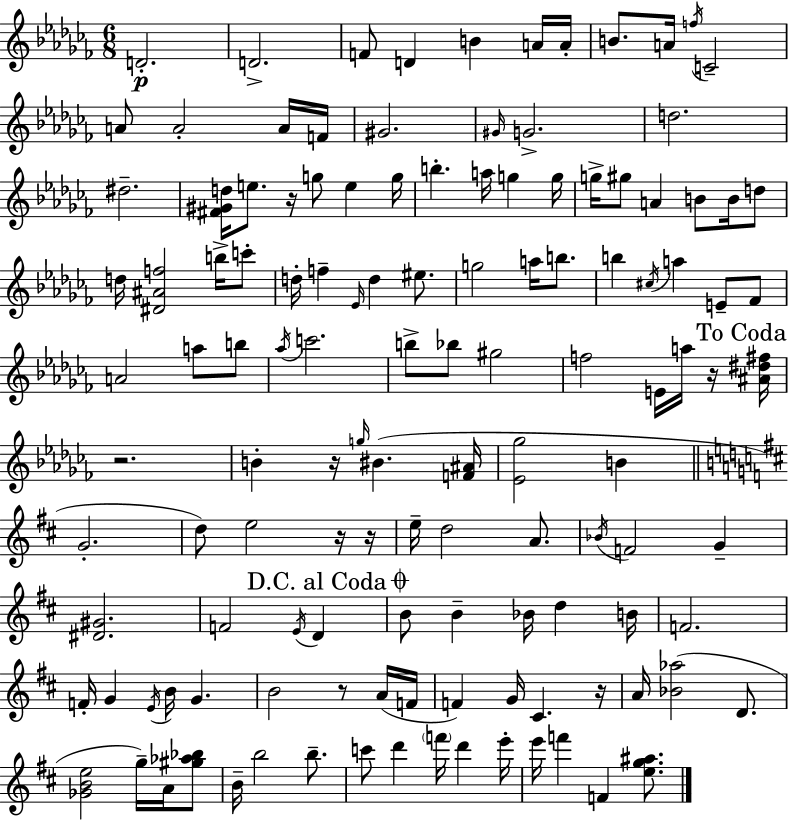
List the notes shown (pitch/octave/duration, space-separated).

D4/h. D4/h. F4/e D4/q B4/q A4/s A4/s B4/e. A4/s {F5/s} C4/h A4/e A4/h A4/s F4/s G#4/h. {G#4/s} G4/h. D5/h. D#5/h. [F#4,G#4,D5]/s E5/e. R/s G5/e E5/q G5/s B5/q. A5/s G5/q G5/s G5/s G#5/e A4/q B4/e B4/s D5/e D5/s [D#4,A#4,F5]/h B5/s C6/e D5/s F5/q {Eb4/s} D5/q E#5/e. G5/h A5/s B5/e. B5/q {C#5/s} A5/q E4/e Fb4/e A4/h A5/e B5/e {Ab5/s} C6/h. B5/e Bb5/e G#5/h F5/h E4/s A5/s R/s [A#4,D#5,F#5]/s R/h. B4/q R/s {G5/s} B#4/q. [F4,A#4]/s [Eb4,Gb5]/h B4/q G4/h. D5/e E5/h R/s R/s E5/s D5/h A4/e. {Bb4/s} F4/h G4/q [D#4,G#4]/h. F4/h {E4/s} D4/q B4/e B4/q Bb4/s D5/q B4/s F4/h. F4/s G4/q {E4/s} B4/s G4/q. B4/h R/e A4/s F4/s F4/q G4/s C#4/q. R/s A4/s [Bb4,Ab5]/h D4/e. [Gb4,B4,E5]/h G5/s A4/s [G#5,Ab5,Bb5]/e B4/s B5/h B5/e. C6/e D6/q F6/s D6/q E6/s E6/s F6/q F4/q [E5,G5,A#5]/e.